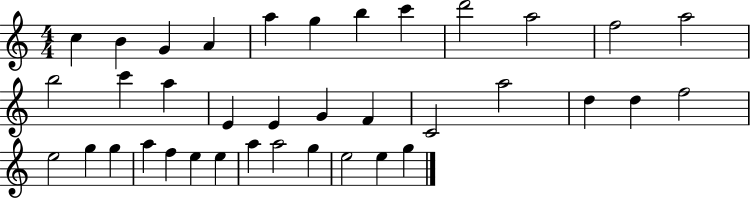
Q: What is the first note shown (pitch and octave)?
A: C5